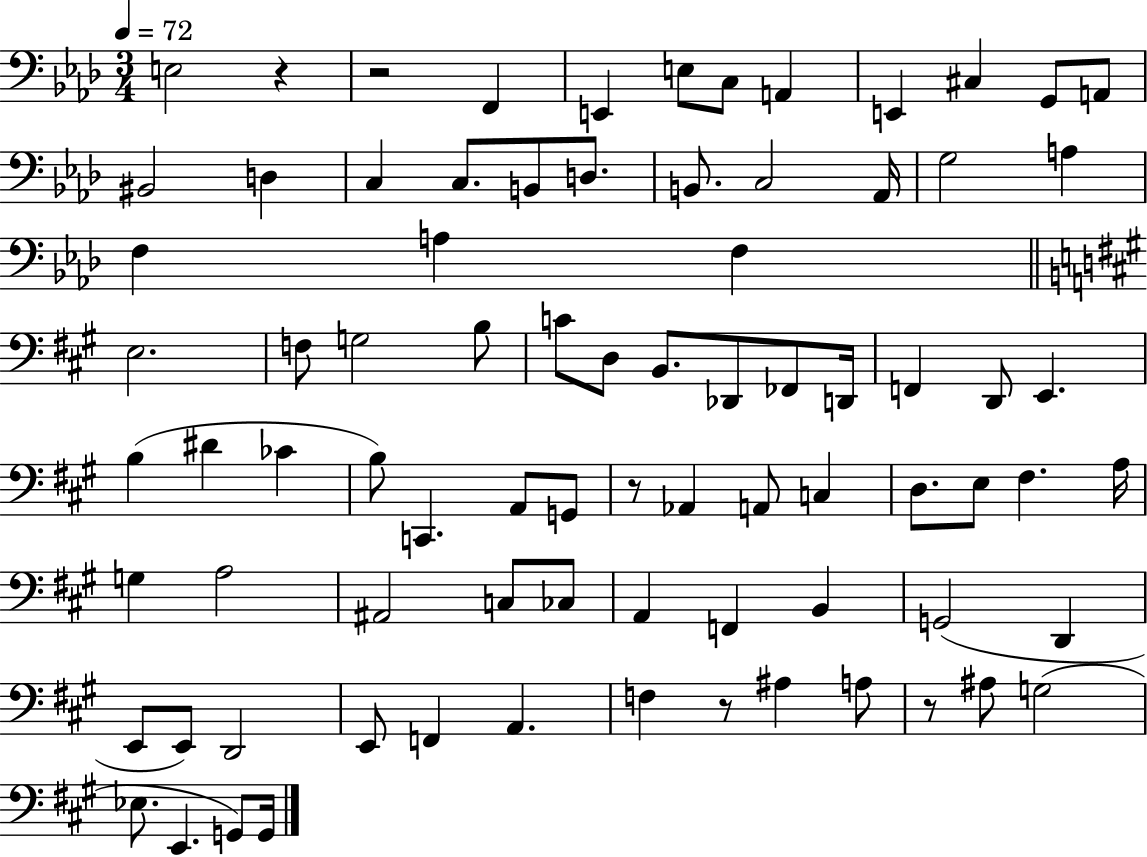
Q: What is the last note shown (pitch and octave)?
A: G2